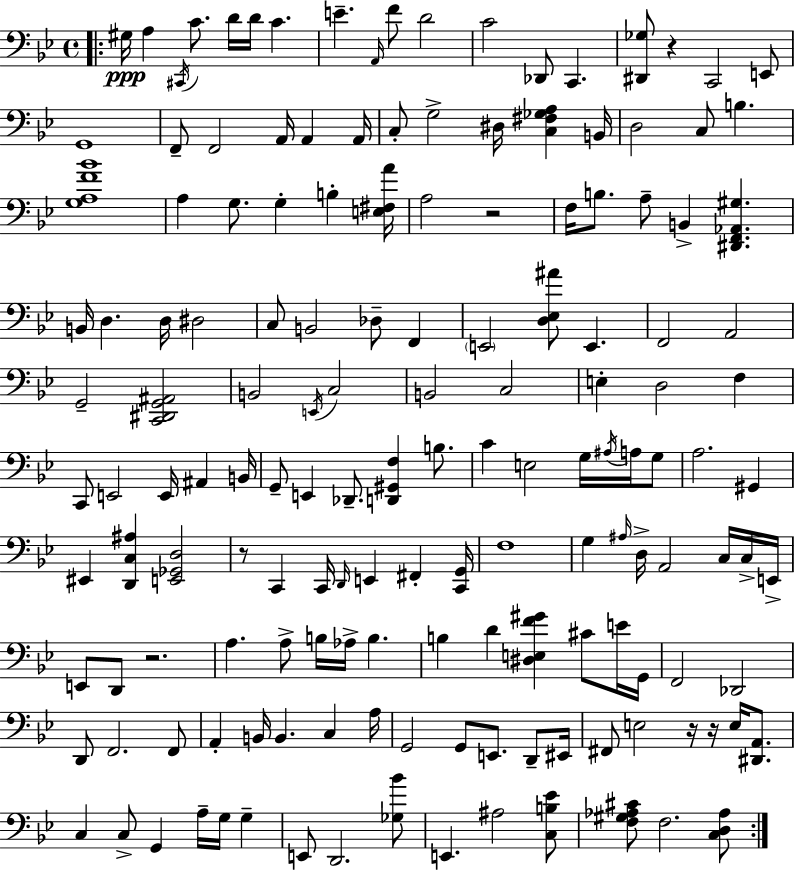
G#3/s A3/q {C#2/s} C4/e. D4/s D4/s C4/q. E4/q. {A2/s} F4/e D4/h C4/h Db2/e C2/q. [D#2,Gb3]/e R/q C2/h E2/e G2/w F2/e F2/h A2/s A2/q A2/s C3/e G3/h D#3/s [C3,F#3,Gb3,A3]/q B2/s D3/h C3/e B3/q. [G3,A3,F4,Bb4]/w A3/q G3/e. G3/q B3/q [E3,F#3,A4]/s A3/h R/h F3/s B3/e. A3/e B2/q [D#2,F2,Ab2,G#3]/q. B2/s D3/q. D3/s D#3/h C3/e B2/h Db3/e F2/q E2/h [D3,Eb3,A#4]/e E2/q. F2/h A2/h G2/h [C2,D#2,G2,A#2]/h B2/h {E2/s} C3/h B2/h C3/h E3/q D3/h F3/q C2/e E2/h E2/s A#2/q B2/s G2/e E2/q Db2/e. [D2,G#2,F3]/q B3/e. C4/q E3/h G3/s {A#3/s} A3/s G3/e A3/h. G#2/q E#2/q [D2,C3,A#3]/q [E2,Gb2,D3]/h R/e C2/q C2/s {D2/s} E2/q F#2/q [C2,G2]/s F3/w G3/q {A#3/s} D3/s A2/h C3/s C3/s E2/s E2/e D2/e R/h. A3/q. A3/e B3/s Ab3/s B3/q. B3/q D4/q [D#3,E3,F4,G#4]/q C#4/e E4/s G2/s F2/h Db2/h D2/e F2/h. F2/e A2/q B2/s B2/q. C3/q A3/s G2/h G2/e E2/e. D2/e E#2/s F#2/e E3/h R/s R/s E3/s [D#2,A2]/e. C3/q C3/e G2/q A3/s G3/s G3/q E2/e D2/h. [Gb3,Bb4]/e E2/q. A#3/h [C3,B3,Eb4]/e [F3,G#3,Ab3,C#4]/e F3/h. [C3,D3,Ab3]/e